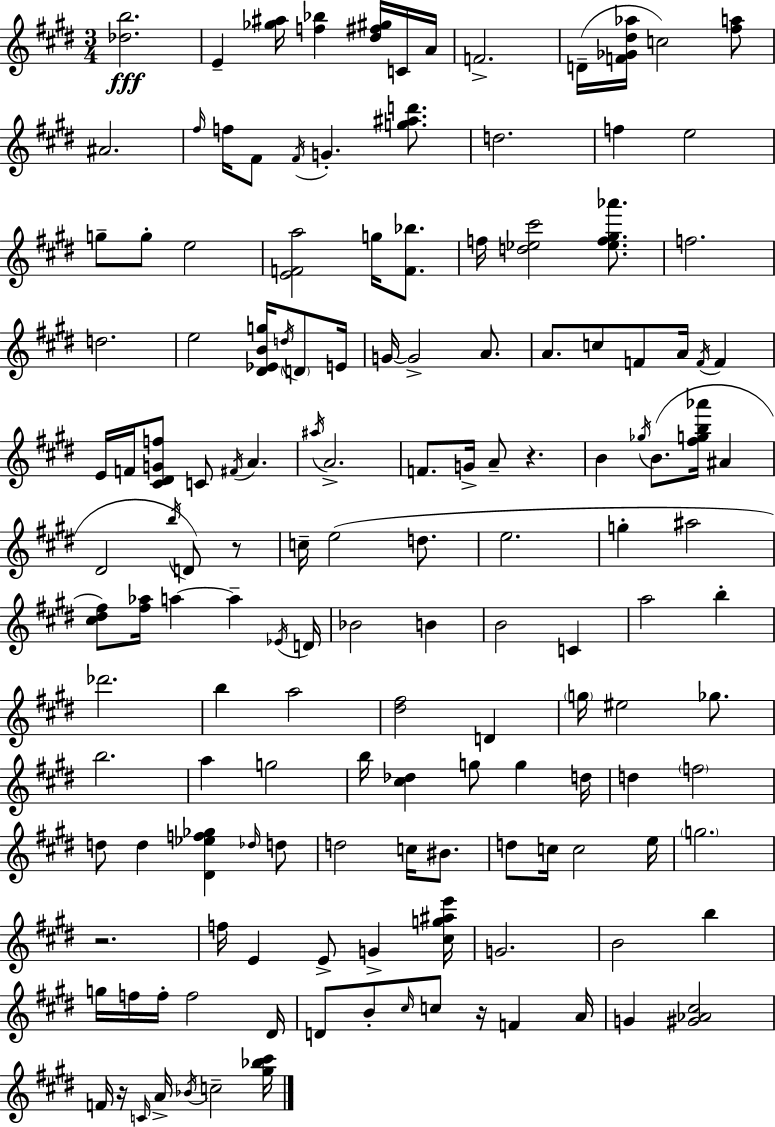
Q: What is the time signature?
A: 3/4